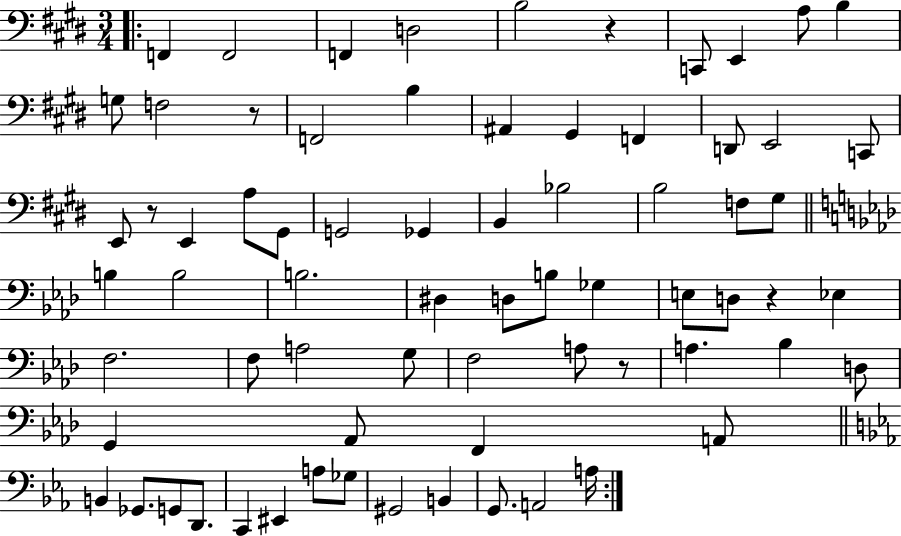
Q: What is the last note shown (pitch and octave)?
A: A3